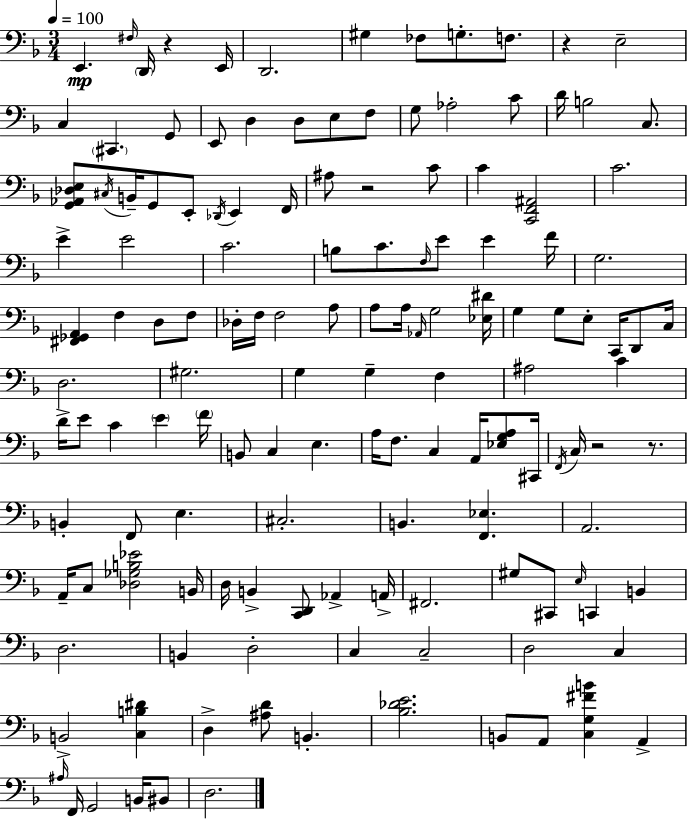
E2/q. {F#3/s} D2/s R/q E2/s D2/h. G#3/q Fb3/e G3/e. F3/e. R/q E3/h C3/q C#2/q. G2/e E2/e D3/q D3/e E3/e F3/e G3/e Ab3/h C4/e D4/s B3/h C3/e. [G2,Ab2,Db3,E3]/e {C#3/s} B2/s G2/e E2/e {Db2/s} E2/q F2/s A#3/e R/h C4/e C4/q [C2,F2,A#2]/h C4/h. E4/q E4/h C4/h. B3/e C4/e. {F3/s} E4/e E4/q F4/s G3/h. [F#2,Gb2,A2]/q F3/q D3/e F3/e Db3/s F3/s F3/h A3/e A3/e A3/s {Ab2/s} G3/h [Eb3,D#4]/s G3/q G3/e E3/e C2/s D2/e C3/s D3/h. G#3/h. G3/q G3/q F3/q A#3/h C4/q D4/s E4/e C4/q E4/q F4/s B2/e C3/q E3/q. A3/s F3/e. C3/q A2/s [Eb3,G3,A3]/e C#2/s {F2/s} C3/s R/h R/e. B2/q F2/e E3/q. C#3/h. B2/q. [F2,Eb3]/q. A2/h. A2/s C3/e [Db3,Gb3,B3,Eb4]/h B2/s D3/s B2/q [C2,D2]/e Ab2/q A2/s F#2/h. G#3/e C#2/e {E3/s} C2/q B2/q D3/h. B2/q D3/h C3/q C3/h D3/h C3/q B2/h [C3,B3,D#4]/q D3/q [A#3,D4]/e B2/q. [Bb3,Db4,E4]/h. B2/e A2/e [C3,G3,F#4,B4]/q A2/q {A#3/s} F2/s G2/h B2/s B#2/e D3/h.